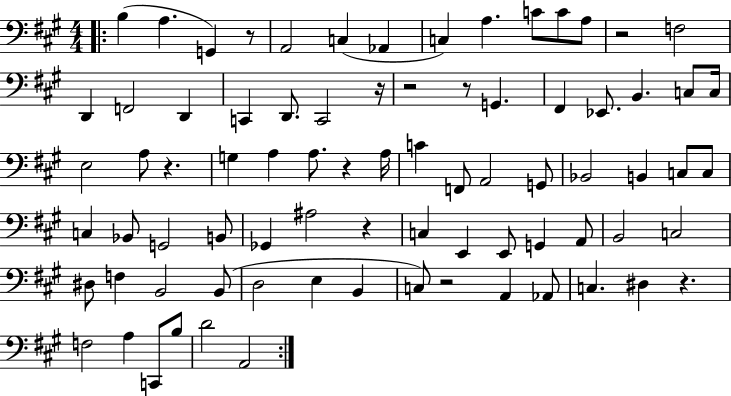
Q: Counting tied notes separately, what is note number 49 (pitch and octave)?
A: A2